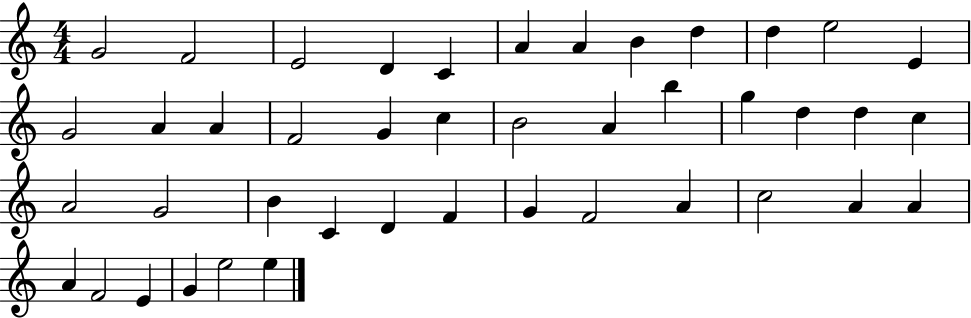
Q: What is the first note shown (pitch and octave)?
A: G4